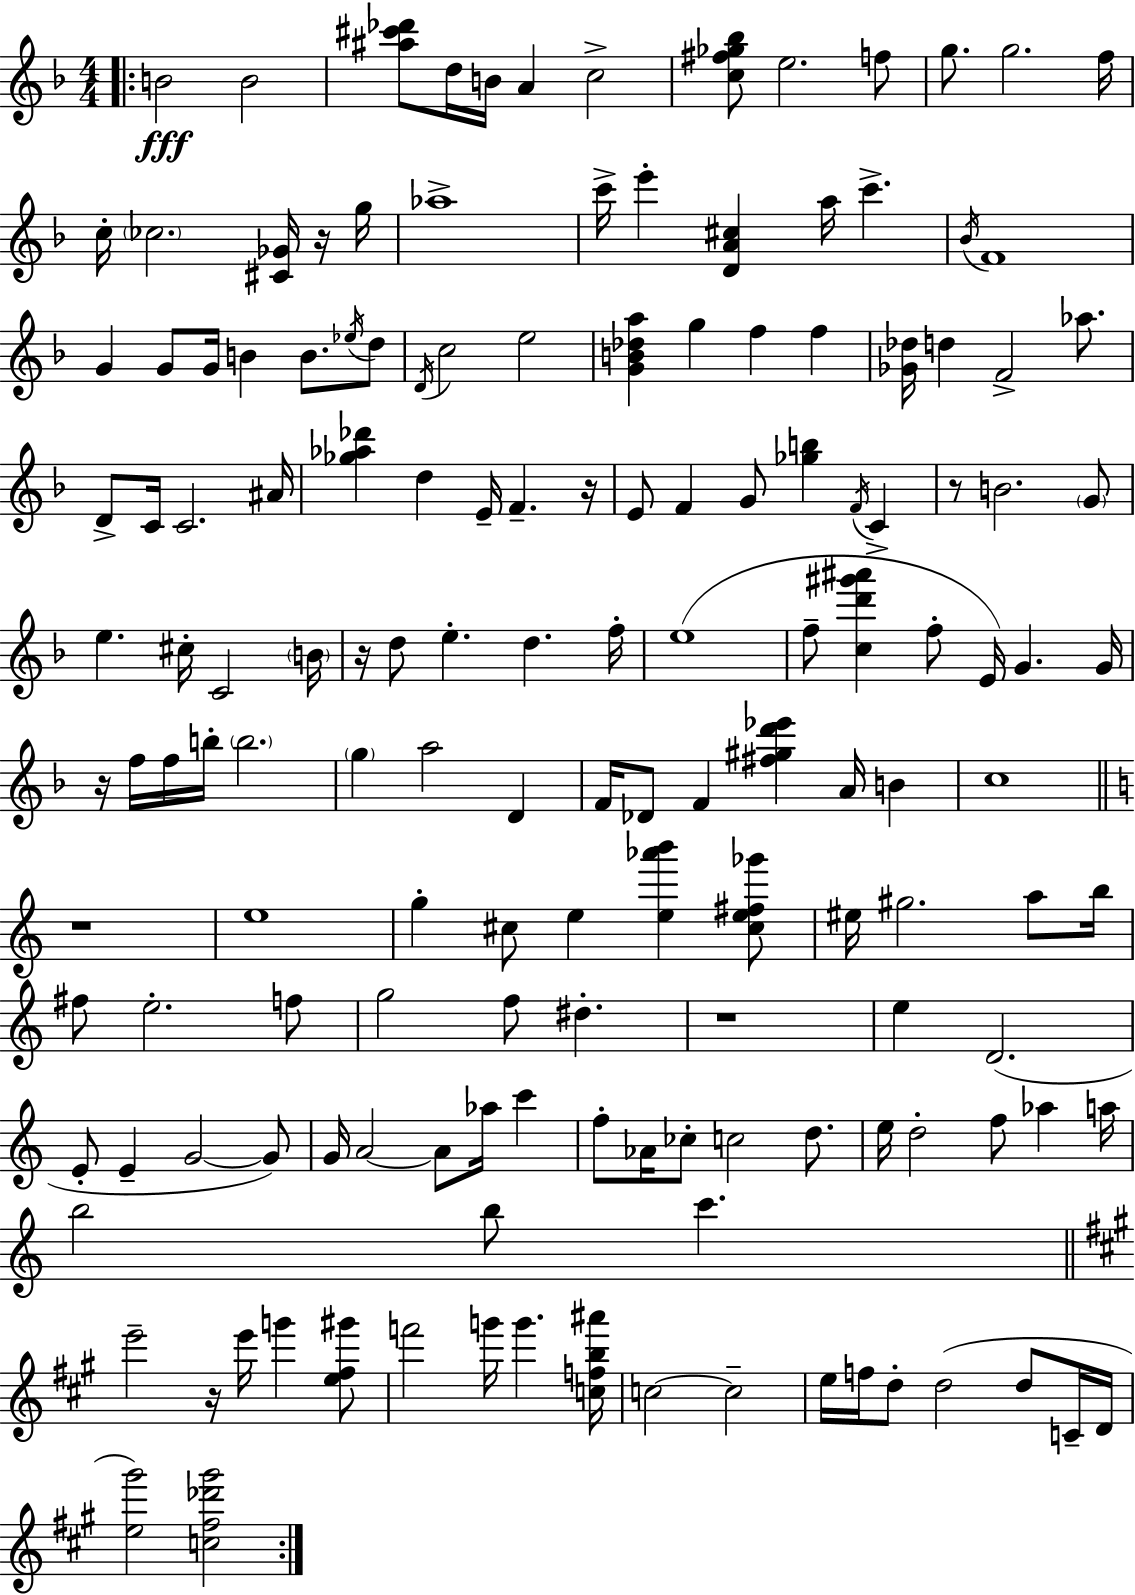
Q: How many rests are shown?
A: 8